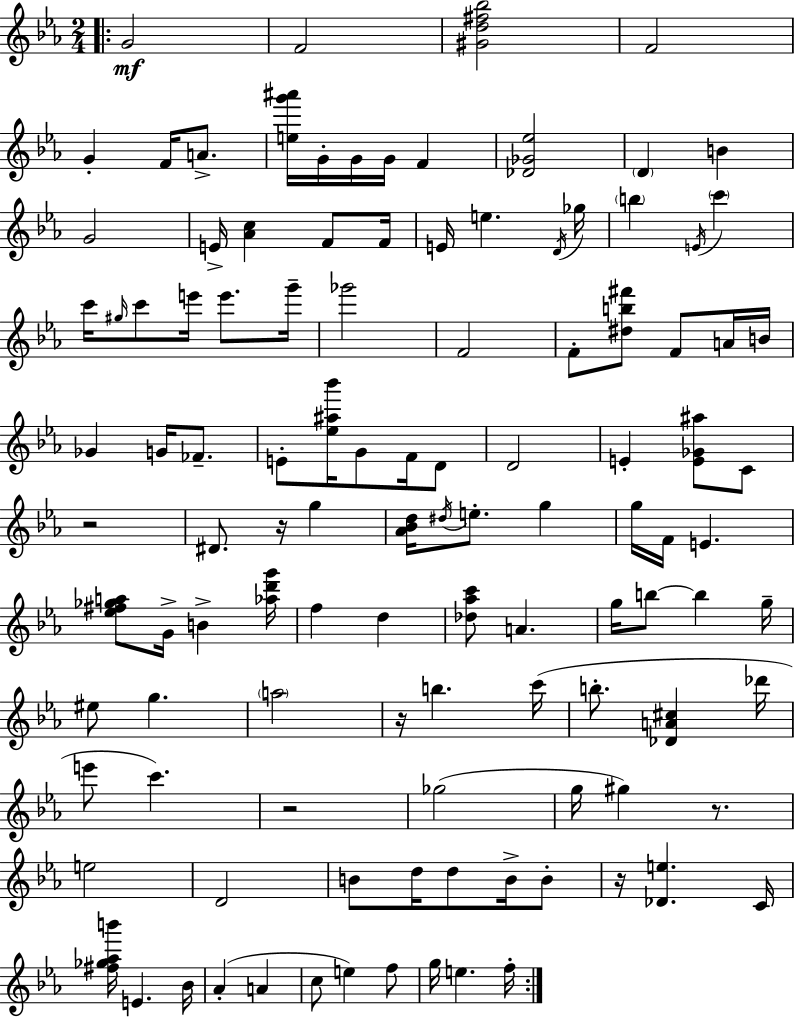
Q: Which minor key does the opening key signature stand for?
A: C minor